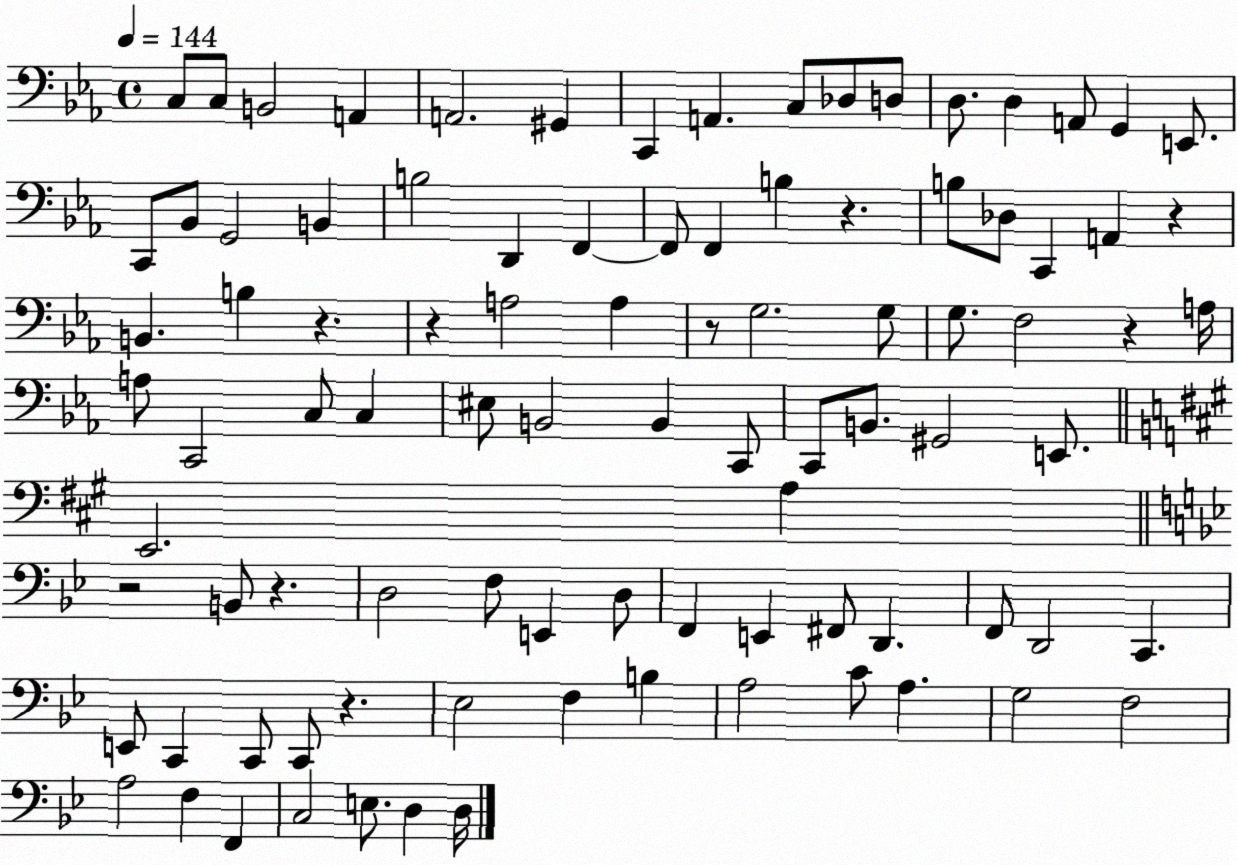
X:1
T:
M:C
L:1/8
Q:1/4=144
K:Eb clef=bass
C, C, =B,,4 =A,,2 | =A,,6 ^G,,2 | C,,2 =A,,3 C, _D, =D, | D,3/2 D,2 =A,, G,,2 =E,,3/2 |
C,, B,, G,,4 =B,,2 | =B,4 D,,2 F,,2- | F,, F,,2 =B,2 z3 | =B, _D, C,,2 =A,,2 z2 |
=B,,3 =B,2 z3 | z2 =A,4 =A,2 | z G,6 G, | G,3/2 F,4 z2 =A,/2 |
=A, C,,4 C, C,2 | ^E, =B,,4 =B,,2 C,, | C,, =B,,3/2 ^G,,4 =E,,3/2 ||
K:A clef=bass
E,,6 A,2 ||
K:Bb clef=bass
z4 =B,, z3 | D,4 F, =E,,2 D, | F,,2 =E,,2 ^F,, D,,3 | F,, D,,4 C,,3 |
=E,, C,,2 C,, C,, z3 | E,4 F,2 =B,2 | A,4 C A,3 | G,4 F,4 |
A,4 F,2 F,,2 | C,4 =E,3/2 D,2 D,/2 |]